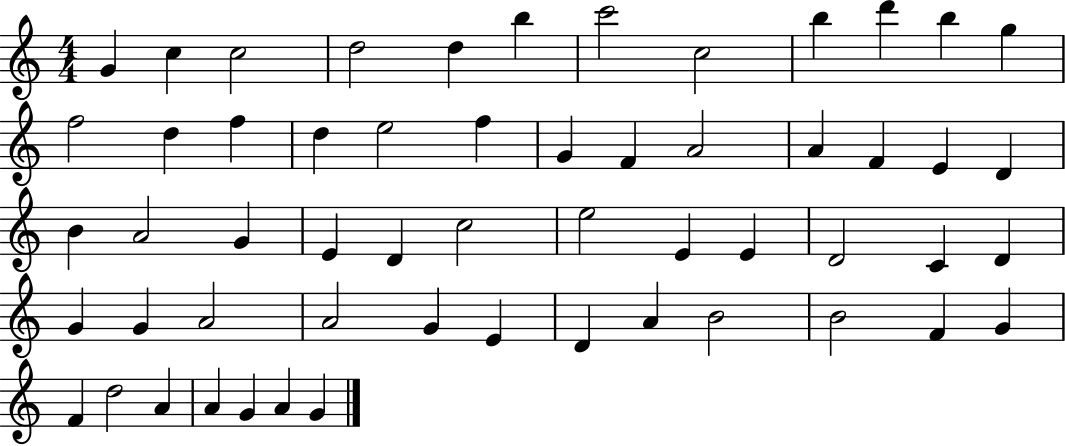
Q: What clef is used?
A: treble